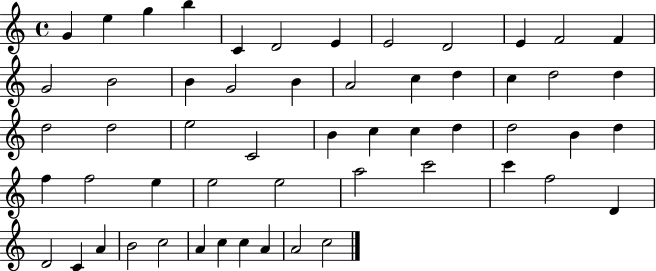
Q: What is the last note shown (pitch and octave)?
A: C5